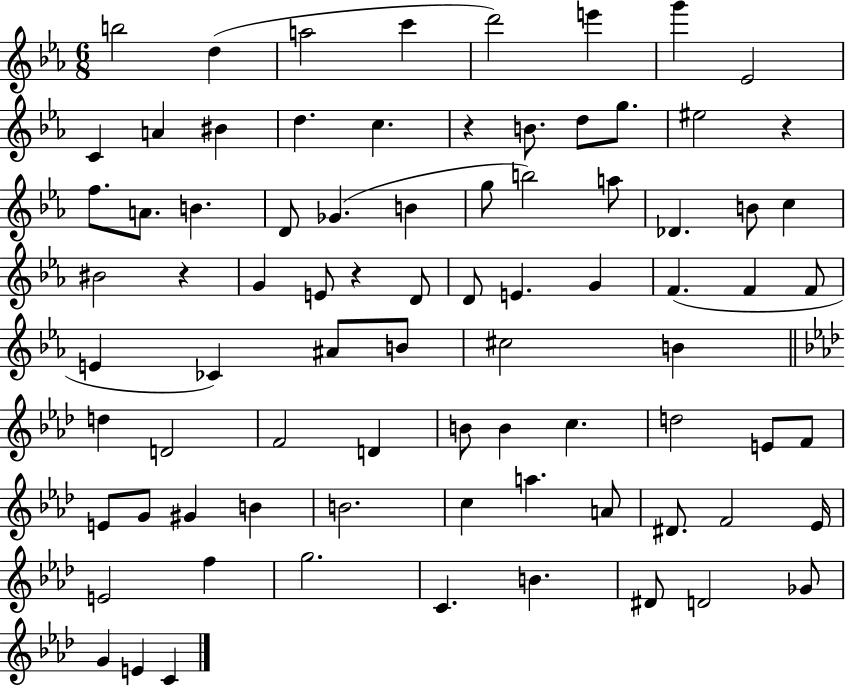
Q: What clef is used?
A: treble